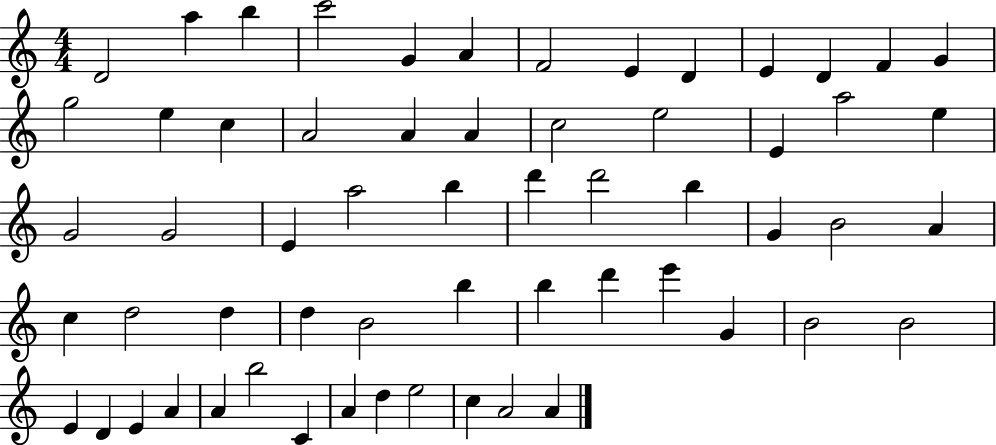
D4/h A5/q B5/q C6/h G4/q A4/q F4/h E4/q D4/q E4/q D4/q F4/q G4/q G5/h E5/q C5/q A4/h A4/q A4/q C5/h E5/h E4/q A5/h E5/q G4/h G4/h E4/q A5/h B5/q D6/q D6/h B5/q G4/q B4/h A4/q C5/q D5/h D5/q D5/q B4/h B5/q B5/q D6/q E6/q G4/q B4/h B4/h E4/q D4/q E4/q A4/q A4/q B5/h C4/q A4/q D5/q E5/h C5/q A4/h A4/q